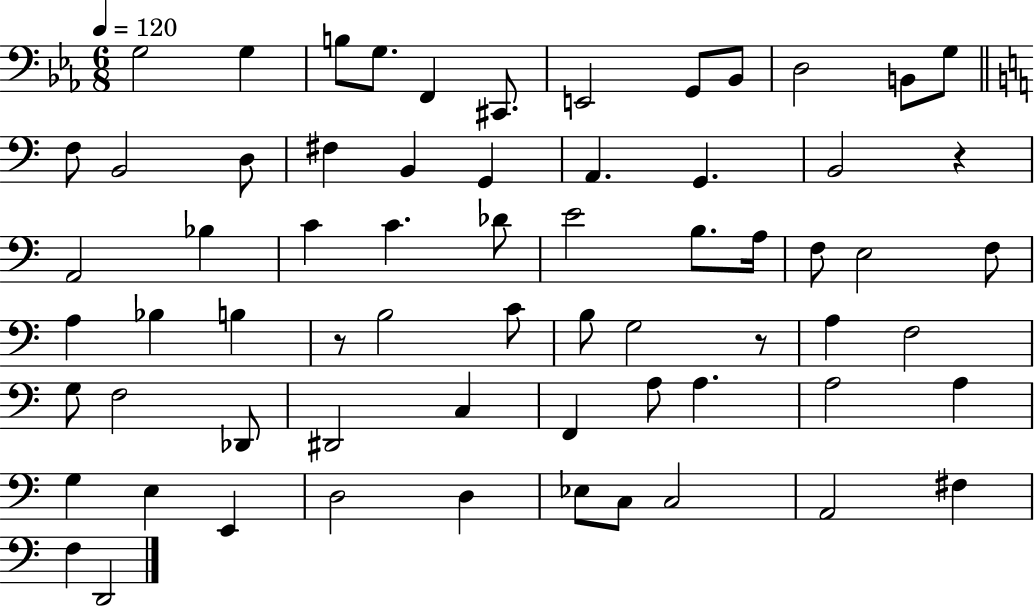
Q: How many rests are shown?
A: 3